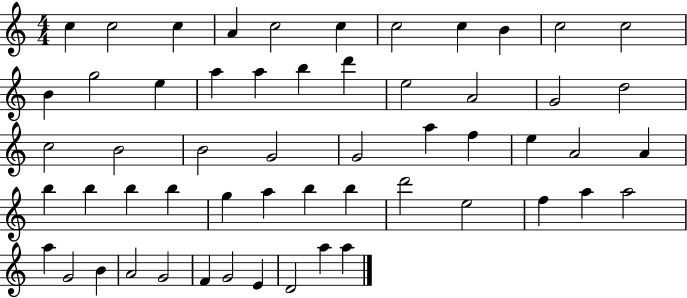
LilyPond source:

{
  \clef treble
  \numericTimeSignature
  \time 4/4
  \key c \major
  c''4 c''2 c''4 | a'4 c''2 c''4 | c''2 c''4 b'4 | c''2 c''2 | \break b'4 g''2 e''4 | a''4 a''4 b''4 d'''4 | e''2 a'2 | g'2 d''2 | \break c''2 b'2 | b'2 g'2 | g'2 a''4 f''4 | e''4 a'2 a'4 | \break b''4 b''4 b''4 b''4 | g''4 a''4 b''4 b''4 | d'''2 e''2 | f''4 a''4 a''2 | \break a''4 g'2 b'4 | a'2 g'2 | f'4 g'2 e'4 | d'2 a''4 a''4 | \break \bar "|."
}